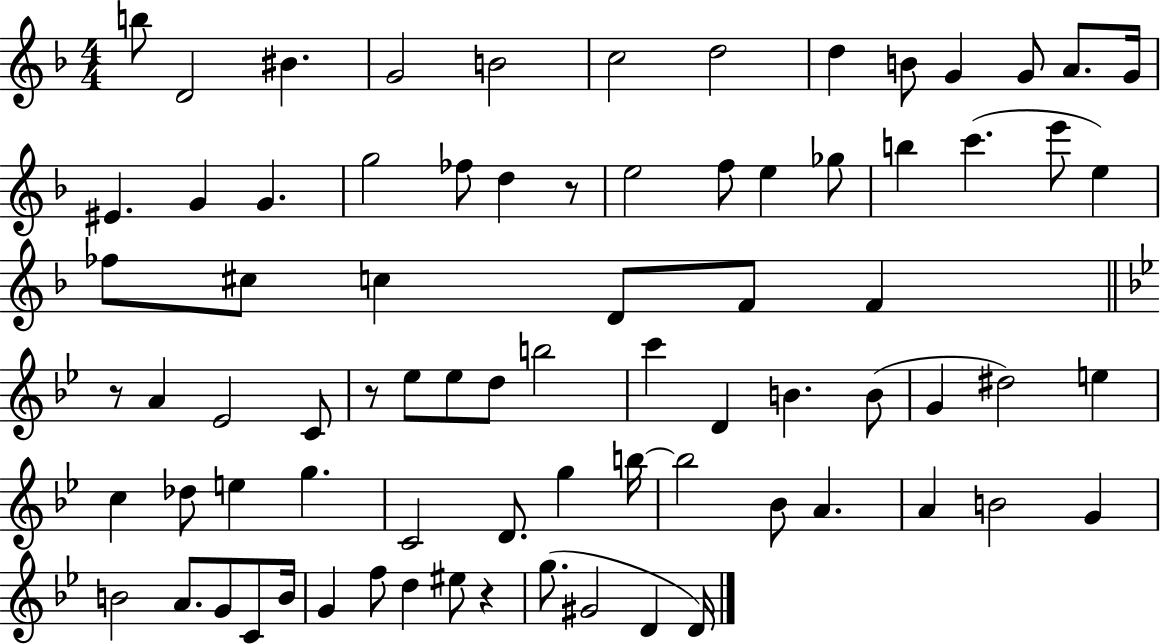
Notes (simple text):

B5/e D4/h B#4/q. G4/h B4/h C5/h D5/h D5/q B4/e G4/q G4/e A4/e. G4/s E#4/q. G4/q G4/q. G5/h Fb5/e D5/q R/e E5/h F5/e E5/q Gb5/e B5/q C6/q. E6/e E5/q Fb5/e C#5/e C5/q D4/e F4/e F4/q R/e A4/q Eb4/h C4/e R/e Eb5/e Eb5/e D5/e B5/h C6/q D4/q B4/q. B4/e G4/q D#5/h E5/q C5/q Db5/e E5/q G5/q. C4/h D4/e. G5/q B5/s B5/h Bb4/e A4/q. A4/q B4/h G4/q B4/h A4/e. G4/e C4/e B4/s G4/q F5/e D5/q E#5/e R/q G5/e. G#4/h D4/q D4/s